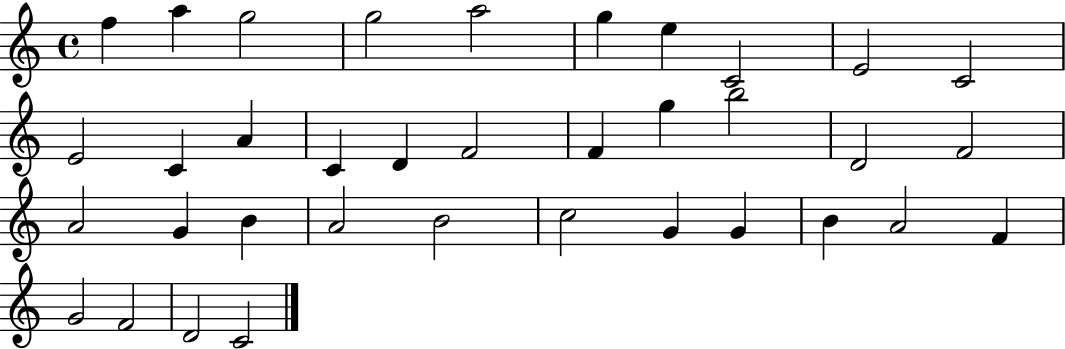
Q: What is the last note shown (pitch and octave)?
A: C4